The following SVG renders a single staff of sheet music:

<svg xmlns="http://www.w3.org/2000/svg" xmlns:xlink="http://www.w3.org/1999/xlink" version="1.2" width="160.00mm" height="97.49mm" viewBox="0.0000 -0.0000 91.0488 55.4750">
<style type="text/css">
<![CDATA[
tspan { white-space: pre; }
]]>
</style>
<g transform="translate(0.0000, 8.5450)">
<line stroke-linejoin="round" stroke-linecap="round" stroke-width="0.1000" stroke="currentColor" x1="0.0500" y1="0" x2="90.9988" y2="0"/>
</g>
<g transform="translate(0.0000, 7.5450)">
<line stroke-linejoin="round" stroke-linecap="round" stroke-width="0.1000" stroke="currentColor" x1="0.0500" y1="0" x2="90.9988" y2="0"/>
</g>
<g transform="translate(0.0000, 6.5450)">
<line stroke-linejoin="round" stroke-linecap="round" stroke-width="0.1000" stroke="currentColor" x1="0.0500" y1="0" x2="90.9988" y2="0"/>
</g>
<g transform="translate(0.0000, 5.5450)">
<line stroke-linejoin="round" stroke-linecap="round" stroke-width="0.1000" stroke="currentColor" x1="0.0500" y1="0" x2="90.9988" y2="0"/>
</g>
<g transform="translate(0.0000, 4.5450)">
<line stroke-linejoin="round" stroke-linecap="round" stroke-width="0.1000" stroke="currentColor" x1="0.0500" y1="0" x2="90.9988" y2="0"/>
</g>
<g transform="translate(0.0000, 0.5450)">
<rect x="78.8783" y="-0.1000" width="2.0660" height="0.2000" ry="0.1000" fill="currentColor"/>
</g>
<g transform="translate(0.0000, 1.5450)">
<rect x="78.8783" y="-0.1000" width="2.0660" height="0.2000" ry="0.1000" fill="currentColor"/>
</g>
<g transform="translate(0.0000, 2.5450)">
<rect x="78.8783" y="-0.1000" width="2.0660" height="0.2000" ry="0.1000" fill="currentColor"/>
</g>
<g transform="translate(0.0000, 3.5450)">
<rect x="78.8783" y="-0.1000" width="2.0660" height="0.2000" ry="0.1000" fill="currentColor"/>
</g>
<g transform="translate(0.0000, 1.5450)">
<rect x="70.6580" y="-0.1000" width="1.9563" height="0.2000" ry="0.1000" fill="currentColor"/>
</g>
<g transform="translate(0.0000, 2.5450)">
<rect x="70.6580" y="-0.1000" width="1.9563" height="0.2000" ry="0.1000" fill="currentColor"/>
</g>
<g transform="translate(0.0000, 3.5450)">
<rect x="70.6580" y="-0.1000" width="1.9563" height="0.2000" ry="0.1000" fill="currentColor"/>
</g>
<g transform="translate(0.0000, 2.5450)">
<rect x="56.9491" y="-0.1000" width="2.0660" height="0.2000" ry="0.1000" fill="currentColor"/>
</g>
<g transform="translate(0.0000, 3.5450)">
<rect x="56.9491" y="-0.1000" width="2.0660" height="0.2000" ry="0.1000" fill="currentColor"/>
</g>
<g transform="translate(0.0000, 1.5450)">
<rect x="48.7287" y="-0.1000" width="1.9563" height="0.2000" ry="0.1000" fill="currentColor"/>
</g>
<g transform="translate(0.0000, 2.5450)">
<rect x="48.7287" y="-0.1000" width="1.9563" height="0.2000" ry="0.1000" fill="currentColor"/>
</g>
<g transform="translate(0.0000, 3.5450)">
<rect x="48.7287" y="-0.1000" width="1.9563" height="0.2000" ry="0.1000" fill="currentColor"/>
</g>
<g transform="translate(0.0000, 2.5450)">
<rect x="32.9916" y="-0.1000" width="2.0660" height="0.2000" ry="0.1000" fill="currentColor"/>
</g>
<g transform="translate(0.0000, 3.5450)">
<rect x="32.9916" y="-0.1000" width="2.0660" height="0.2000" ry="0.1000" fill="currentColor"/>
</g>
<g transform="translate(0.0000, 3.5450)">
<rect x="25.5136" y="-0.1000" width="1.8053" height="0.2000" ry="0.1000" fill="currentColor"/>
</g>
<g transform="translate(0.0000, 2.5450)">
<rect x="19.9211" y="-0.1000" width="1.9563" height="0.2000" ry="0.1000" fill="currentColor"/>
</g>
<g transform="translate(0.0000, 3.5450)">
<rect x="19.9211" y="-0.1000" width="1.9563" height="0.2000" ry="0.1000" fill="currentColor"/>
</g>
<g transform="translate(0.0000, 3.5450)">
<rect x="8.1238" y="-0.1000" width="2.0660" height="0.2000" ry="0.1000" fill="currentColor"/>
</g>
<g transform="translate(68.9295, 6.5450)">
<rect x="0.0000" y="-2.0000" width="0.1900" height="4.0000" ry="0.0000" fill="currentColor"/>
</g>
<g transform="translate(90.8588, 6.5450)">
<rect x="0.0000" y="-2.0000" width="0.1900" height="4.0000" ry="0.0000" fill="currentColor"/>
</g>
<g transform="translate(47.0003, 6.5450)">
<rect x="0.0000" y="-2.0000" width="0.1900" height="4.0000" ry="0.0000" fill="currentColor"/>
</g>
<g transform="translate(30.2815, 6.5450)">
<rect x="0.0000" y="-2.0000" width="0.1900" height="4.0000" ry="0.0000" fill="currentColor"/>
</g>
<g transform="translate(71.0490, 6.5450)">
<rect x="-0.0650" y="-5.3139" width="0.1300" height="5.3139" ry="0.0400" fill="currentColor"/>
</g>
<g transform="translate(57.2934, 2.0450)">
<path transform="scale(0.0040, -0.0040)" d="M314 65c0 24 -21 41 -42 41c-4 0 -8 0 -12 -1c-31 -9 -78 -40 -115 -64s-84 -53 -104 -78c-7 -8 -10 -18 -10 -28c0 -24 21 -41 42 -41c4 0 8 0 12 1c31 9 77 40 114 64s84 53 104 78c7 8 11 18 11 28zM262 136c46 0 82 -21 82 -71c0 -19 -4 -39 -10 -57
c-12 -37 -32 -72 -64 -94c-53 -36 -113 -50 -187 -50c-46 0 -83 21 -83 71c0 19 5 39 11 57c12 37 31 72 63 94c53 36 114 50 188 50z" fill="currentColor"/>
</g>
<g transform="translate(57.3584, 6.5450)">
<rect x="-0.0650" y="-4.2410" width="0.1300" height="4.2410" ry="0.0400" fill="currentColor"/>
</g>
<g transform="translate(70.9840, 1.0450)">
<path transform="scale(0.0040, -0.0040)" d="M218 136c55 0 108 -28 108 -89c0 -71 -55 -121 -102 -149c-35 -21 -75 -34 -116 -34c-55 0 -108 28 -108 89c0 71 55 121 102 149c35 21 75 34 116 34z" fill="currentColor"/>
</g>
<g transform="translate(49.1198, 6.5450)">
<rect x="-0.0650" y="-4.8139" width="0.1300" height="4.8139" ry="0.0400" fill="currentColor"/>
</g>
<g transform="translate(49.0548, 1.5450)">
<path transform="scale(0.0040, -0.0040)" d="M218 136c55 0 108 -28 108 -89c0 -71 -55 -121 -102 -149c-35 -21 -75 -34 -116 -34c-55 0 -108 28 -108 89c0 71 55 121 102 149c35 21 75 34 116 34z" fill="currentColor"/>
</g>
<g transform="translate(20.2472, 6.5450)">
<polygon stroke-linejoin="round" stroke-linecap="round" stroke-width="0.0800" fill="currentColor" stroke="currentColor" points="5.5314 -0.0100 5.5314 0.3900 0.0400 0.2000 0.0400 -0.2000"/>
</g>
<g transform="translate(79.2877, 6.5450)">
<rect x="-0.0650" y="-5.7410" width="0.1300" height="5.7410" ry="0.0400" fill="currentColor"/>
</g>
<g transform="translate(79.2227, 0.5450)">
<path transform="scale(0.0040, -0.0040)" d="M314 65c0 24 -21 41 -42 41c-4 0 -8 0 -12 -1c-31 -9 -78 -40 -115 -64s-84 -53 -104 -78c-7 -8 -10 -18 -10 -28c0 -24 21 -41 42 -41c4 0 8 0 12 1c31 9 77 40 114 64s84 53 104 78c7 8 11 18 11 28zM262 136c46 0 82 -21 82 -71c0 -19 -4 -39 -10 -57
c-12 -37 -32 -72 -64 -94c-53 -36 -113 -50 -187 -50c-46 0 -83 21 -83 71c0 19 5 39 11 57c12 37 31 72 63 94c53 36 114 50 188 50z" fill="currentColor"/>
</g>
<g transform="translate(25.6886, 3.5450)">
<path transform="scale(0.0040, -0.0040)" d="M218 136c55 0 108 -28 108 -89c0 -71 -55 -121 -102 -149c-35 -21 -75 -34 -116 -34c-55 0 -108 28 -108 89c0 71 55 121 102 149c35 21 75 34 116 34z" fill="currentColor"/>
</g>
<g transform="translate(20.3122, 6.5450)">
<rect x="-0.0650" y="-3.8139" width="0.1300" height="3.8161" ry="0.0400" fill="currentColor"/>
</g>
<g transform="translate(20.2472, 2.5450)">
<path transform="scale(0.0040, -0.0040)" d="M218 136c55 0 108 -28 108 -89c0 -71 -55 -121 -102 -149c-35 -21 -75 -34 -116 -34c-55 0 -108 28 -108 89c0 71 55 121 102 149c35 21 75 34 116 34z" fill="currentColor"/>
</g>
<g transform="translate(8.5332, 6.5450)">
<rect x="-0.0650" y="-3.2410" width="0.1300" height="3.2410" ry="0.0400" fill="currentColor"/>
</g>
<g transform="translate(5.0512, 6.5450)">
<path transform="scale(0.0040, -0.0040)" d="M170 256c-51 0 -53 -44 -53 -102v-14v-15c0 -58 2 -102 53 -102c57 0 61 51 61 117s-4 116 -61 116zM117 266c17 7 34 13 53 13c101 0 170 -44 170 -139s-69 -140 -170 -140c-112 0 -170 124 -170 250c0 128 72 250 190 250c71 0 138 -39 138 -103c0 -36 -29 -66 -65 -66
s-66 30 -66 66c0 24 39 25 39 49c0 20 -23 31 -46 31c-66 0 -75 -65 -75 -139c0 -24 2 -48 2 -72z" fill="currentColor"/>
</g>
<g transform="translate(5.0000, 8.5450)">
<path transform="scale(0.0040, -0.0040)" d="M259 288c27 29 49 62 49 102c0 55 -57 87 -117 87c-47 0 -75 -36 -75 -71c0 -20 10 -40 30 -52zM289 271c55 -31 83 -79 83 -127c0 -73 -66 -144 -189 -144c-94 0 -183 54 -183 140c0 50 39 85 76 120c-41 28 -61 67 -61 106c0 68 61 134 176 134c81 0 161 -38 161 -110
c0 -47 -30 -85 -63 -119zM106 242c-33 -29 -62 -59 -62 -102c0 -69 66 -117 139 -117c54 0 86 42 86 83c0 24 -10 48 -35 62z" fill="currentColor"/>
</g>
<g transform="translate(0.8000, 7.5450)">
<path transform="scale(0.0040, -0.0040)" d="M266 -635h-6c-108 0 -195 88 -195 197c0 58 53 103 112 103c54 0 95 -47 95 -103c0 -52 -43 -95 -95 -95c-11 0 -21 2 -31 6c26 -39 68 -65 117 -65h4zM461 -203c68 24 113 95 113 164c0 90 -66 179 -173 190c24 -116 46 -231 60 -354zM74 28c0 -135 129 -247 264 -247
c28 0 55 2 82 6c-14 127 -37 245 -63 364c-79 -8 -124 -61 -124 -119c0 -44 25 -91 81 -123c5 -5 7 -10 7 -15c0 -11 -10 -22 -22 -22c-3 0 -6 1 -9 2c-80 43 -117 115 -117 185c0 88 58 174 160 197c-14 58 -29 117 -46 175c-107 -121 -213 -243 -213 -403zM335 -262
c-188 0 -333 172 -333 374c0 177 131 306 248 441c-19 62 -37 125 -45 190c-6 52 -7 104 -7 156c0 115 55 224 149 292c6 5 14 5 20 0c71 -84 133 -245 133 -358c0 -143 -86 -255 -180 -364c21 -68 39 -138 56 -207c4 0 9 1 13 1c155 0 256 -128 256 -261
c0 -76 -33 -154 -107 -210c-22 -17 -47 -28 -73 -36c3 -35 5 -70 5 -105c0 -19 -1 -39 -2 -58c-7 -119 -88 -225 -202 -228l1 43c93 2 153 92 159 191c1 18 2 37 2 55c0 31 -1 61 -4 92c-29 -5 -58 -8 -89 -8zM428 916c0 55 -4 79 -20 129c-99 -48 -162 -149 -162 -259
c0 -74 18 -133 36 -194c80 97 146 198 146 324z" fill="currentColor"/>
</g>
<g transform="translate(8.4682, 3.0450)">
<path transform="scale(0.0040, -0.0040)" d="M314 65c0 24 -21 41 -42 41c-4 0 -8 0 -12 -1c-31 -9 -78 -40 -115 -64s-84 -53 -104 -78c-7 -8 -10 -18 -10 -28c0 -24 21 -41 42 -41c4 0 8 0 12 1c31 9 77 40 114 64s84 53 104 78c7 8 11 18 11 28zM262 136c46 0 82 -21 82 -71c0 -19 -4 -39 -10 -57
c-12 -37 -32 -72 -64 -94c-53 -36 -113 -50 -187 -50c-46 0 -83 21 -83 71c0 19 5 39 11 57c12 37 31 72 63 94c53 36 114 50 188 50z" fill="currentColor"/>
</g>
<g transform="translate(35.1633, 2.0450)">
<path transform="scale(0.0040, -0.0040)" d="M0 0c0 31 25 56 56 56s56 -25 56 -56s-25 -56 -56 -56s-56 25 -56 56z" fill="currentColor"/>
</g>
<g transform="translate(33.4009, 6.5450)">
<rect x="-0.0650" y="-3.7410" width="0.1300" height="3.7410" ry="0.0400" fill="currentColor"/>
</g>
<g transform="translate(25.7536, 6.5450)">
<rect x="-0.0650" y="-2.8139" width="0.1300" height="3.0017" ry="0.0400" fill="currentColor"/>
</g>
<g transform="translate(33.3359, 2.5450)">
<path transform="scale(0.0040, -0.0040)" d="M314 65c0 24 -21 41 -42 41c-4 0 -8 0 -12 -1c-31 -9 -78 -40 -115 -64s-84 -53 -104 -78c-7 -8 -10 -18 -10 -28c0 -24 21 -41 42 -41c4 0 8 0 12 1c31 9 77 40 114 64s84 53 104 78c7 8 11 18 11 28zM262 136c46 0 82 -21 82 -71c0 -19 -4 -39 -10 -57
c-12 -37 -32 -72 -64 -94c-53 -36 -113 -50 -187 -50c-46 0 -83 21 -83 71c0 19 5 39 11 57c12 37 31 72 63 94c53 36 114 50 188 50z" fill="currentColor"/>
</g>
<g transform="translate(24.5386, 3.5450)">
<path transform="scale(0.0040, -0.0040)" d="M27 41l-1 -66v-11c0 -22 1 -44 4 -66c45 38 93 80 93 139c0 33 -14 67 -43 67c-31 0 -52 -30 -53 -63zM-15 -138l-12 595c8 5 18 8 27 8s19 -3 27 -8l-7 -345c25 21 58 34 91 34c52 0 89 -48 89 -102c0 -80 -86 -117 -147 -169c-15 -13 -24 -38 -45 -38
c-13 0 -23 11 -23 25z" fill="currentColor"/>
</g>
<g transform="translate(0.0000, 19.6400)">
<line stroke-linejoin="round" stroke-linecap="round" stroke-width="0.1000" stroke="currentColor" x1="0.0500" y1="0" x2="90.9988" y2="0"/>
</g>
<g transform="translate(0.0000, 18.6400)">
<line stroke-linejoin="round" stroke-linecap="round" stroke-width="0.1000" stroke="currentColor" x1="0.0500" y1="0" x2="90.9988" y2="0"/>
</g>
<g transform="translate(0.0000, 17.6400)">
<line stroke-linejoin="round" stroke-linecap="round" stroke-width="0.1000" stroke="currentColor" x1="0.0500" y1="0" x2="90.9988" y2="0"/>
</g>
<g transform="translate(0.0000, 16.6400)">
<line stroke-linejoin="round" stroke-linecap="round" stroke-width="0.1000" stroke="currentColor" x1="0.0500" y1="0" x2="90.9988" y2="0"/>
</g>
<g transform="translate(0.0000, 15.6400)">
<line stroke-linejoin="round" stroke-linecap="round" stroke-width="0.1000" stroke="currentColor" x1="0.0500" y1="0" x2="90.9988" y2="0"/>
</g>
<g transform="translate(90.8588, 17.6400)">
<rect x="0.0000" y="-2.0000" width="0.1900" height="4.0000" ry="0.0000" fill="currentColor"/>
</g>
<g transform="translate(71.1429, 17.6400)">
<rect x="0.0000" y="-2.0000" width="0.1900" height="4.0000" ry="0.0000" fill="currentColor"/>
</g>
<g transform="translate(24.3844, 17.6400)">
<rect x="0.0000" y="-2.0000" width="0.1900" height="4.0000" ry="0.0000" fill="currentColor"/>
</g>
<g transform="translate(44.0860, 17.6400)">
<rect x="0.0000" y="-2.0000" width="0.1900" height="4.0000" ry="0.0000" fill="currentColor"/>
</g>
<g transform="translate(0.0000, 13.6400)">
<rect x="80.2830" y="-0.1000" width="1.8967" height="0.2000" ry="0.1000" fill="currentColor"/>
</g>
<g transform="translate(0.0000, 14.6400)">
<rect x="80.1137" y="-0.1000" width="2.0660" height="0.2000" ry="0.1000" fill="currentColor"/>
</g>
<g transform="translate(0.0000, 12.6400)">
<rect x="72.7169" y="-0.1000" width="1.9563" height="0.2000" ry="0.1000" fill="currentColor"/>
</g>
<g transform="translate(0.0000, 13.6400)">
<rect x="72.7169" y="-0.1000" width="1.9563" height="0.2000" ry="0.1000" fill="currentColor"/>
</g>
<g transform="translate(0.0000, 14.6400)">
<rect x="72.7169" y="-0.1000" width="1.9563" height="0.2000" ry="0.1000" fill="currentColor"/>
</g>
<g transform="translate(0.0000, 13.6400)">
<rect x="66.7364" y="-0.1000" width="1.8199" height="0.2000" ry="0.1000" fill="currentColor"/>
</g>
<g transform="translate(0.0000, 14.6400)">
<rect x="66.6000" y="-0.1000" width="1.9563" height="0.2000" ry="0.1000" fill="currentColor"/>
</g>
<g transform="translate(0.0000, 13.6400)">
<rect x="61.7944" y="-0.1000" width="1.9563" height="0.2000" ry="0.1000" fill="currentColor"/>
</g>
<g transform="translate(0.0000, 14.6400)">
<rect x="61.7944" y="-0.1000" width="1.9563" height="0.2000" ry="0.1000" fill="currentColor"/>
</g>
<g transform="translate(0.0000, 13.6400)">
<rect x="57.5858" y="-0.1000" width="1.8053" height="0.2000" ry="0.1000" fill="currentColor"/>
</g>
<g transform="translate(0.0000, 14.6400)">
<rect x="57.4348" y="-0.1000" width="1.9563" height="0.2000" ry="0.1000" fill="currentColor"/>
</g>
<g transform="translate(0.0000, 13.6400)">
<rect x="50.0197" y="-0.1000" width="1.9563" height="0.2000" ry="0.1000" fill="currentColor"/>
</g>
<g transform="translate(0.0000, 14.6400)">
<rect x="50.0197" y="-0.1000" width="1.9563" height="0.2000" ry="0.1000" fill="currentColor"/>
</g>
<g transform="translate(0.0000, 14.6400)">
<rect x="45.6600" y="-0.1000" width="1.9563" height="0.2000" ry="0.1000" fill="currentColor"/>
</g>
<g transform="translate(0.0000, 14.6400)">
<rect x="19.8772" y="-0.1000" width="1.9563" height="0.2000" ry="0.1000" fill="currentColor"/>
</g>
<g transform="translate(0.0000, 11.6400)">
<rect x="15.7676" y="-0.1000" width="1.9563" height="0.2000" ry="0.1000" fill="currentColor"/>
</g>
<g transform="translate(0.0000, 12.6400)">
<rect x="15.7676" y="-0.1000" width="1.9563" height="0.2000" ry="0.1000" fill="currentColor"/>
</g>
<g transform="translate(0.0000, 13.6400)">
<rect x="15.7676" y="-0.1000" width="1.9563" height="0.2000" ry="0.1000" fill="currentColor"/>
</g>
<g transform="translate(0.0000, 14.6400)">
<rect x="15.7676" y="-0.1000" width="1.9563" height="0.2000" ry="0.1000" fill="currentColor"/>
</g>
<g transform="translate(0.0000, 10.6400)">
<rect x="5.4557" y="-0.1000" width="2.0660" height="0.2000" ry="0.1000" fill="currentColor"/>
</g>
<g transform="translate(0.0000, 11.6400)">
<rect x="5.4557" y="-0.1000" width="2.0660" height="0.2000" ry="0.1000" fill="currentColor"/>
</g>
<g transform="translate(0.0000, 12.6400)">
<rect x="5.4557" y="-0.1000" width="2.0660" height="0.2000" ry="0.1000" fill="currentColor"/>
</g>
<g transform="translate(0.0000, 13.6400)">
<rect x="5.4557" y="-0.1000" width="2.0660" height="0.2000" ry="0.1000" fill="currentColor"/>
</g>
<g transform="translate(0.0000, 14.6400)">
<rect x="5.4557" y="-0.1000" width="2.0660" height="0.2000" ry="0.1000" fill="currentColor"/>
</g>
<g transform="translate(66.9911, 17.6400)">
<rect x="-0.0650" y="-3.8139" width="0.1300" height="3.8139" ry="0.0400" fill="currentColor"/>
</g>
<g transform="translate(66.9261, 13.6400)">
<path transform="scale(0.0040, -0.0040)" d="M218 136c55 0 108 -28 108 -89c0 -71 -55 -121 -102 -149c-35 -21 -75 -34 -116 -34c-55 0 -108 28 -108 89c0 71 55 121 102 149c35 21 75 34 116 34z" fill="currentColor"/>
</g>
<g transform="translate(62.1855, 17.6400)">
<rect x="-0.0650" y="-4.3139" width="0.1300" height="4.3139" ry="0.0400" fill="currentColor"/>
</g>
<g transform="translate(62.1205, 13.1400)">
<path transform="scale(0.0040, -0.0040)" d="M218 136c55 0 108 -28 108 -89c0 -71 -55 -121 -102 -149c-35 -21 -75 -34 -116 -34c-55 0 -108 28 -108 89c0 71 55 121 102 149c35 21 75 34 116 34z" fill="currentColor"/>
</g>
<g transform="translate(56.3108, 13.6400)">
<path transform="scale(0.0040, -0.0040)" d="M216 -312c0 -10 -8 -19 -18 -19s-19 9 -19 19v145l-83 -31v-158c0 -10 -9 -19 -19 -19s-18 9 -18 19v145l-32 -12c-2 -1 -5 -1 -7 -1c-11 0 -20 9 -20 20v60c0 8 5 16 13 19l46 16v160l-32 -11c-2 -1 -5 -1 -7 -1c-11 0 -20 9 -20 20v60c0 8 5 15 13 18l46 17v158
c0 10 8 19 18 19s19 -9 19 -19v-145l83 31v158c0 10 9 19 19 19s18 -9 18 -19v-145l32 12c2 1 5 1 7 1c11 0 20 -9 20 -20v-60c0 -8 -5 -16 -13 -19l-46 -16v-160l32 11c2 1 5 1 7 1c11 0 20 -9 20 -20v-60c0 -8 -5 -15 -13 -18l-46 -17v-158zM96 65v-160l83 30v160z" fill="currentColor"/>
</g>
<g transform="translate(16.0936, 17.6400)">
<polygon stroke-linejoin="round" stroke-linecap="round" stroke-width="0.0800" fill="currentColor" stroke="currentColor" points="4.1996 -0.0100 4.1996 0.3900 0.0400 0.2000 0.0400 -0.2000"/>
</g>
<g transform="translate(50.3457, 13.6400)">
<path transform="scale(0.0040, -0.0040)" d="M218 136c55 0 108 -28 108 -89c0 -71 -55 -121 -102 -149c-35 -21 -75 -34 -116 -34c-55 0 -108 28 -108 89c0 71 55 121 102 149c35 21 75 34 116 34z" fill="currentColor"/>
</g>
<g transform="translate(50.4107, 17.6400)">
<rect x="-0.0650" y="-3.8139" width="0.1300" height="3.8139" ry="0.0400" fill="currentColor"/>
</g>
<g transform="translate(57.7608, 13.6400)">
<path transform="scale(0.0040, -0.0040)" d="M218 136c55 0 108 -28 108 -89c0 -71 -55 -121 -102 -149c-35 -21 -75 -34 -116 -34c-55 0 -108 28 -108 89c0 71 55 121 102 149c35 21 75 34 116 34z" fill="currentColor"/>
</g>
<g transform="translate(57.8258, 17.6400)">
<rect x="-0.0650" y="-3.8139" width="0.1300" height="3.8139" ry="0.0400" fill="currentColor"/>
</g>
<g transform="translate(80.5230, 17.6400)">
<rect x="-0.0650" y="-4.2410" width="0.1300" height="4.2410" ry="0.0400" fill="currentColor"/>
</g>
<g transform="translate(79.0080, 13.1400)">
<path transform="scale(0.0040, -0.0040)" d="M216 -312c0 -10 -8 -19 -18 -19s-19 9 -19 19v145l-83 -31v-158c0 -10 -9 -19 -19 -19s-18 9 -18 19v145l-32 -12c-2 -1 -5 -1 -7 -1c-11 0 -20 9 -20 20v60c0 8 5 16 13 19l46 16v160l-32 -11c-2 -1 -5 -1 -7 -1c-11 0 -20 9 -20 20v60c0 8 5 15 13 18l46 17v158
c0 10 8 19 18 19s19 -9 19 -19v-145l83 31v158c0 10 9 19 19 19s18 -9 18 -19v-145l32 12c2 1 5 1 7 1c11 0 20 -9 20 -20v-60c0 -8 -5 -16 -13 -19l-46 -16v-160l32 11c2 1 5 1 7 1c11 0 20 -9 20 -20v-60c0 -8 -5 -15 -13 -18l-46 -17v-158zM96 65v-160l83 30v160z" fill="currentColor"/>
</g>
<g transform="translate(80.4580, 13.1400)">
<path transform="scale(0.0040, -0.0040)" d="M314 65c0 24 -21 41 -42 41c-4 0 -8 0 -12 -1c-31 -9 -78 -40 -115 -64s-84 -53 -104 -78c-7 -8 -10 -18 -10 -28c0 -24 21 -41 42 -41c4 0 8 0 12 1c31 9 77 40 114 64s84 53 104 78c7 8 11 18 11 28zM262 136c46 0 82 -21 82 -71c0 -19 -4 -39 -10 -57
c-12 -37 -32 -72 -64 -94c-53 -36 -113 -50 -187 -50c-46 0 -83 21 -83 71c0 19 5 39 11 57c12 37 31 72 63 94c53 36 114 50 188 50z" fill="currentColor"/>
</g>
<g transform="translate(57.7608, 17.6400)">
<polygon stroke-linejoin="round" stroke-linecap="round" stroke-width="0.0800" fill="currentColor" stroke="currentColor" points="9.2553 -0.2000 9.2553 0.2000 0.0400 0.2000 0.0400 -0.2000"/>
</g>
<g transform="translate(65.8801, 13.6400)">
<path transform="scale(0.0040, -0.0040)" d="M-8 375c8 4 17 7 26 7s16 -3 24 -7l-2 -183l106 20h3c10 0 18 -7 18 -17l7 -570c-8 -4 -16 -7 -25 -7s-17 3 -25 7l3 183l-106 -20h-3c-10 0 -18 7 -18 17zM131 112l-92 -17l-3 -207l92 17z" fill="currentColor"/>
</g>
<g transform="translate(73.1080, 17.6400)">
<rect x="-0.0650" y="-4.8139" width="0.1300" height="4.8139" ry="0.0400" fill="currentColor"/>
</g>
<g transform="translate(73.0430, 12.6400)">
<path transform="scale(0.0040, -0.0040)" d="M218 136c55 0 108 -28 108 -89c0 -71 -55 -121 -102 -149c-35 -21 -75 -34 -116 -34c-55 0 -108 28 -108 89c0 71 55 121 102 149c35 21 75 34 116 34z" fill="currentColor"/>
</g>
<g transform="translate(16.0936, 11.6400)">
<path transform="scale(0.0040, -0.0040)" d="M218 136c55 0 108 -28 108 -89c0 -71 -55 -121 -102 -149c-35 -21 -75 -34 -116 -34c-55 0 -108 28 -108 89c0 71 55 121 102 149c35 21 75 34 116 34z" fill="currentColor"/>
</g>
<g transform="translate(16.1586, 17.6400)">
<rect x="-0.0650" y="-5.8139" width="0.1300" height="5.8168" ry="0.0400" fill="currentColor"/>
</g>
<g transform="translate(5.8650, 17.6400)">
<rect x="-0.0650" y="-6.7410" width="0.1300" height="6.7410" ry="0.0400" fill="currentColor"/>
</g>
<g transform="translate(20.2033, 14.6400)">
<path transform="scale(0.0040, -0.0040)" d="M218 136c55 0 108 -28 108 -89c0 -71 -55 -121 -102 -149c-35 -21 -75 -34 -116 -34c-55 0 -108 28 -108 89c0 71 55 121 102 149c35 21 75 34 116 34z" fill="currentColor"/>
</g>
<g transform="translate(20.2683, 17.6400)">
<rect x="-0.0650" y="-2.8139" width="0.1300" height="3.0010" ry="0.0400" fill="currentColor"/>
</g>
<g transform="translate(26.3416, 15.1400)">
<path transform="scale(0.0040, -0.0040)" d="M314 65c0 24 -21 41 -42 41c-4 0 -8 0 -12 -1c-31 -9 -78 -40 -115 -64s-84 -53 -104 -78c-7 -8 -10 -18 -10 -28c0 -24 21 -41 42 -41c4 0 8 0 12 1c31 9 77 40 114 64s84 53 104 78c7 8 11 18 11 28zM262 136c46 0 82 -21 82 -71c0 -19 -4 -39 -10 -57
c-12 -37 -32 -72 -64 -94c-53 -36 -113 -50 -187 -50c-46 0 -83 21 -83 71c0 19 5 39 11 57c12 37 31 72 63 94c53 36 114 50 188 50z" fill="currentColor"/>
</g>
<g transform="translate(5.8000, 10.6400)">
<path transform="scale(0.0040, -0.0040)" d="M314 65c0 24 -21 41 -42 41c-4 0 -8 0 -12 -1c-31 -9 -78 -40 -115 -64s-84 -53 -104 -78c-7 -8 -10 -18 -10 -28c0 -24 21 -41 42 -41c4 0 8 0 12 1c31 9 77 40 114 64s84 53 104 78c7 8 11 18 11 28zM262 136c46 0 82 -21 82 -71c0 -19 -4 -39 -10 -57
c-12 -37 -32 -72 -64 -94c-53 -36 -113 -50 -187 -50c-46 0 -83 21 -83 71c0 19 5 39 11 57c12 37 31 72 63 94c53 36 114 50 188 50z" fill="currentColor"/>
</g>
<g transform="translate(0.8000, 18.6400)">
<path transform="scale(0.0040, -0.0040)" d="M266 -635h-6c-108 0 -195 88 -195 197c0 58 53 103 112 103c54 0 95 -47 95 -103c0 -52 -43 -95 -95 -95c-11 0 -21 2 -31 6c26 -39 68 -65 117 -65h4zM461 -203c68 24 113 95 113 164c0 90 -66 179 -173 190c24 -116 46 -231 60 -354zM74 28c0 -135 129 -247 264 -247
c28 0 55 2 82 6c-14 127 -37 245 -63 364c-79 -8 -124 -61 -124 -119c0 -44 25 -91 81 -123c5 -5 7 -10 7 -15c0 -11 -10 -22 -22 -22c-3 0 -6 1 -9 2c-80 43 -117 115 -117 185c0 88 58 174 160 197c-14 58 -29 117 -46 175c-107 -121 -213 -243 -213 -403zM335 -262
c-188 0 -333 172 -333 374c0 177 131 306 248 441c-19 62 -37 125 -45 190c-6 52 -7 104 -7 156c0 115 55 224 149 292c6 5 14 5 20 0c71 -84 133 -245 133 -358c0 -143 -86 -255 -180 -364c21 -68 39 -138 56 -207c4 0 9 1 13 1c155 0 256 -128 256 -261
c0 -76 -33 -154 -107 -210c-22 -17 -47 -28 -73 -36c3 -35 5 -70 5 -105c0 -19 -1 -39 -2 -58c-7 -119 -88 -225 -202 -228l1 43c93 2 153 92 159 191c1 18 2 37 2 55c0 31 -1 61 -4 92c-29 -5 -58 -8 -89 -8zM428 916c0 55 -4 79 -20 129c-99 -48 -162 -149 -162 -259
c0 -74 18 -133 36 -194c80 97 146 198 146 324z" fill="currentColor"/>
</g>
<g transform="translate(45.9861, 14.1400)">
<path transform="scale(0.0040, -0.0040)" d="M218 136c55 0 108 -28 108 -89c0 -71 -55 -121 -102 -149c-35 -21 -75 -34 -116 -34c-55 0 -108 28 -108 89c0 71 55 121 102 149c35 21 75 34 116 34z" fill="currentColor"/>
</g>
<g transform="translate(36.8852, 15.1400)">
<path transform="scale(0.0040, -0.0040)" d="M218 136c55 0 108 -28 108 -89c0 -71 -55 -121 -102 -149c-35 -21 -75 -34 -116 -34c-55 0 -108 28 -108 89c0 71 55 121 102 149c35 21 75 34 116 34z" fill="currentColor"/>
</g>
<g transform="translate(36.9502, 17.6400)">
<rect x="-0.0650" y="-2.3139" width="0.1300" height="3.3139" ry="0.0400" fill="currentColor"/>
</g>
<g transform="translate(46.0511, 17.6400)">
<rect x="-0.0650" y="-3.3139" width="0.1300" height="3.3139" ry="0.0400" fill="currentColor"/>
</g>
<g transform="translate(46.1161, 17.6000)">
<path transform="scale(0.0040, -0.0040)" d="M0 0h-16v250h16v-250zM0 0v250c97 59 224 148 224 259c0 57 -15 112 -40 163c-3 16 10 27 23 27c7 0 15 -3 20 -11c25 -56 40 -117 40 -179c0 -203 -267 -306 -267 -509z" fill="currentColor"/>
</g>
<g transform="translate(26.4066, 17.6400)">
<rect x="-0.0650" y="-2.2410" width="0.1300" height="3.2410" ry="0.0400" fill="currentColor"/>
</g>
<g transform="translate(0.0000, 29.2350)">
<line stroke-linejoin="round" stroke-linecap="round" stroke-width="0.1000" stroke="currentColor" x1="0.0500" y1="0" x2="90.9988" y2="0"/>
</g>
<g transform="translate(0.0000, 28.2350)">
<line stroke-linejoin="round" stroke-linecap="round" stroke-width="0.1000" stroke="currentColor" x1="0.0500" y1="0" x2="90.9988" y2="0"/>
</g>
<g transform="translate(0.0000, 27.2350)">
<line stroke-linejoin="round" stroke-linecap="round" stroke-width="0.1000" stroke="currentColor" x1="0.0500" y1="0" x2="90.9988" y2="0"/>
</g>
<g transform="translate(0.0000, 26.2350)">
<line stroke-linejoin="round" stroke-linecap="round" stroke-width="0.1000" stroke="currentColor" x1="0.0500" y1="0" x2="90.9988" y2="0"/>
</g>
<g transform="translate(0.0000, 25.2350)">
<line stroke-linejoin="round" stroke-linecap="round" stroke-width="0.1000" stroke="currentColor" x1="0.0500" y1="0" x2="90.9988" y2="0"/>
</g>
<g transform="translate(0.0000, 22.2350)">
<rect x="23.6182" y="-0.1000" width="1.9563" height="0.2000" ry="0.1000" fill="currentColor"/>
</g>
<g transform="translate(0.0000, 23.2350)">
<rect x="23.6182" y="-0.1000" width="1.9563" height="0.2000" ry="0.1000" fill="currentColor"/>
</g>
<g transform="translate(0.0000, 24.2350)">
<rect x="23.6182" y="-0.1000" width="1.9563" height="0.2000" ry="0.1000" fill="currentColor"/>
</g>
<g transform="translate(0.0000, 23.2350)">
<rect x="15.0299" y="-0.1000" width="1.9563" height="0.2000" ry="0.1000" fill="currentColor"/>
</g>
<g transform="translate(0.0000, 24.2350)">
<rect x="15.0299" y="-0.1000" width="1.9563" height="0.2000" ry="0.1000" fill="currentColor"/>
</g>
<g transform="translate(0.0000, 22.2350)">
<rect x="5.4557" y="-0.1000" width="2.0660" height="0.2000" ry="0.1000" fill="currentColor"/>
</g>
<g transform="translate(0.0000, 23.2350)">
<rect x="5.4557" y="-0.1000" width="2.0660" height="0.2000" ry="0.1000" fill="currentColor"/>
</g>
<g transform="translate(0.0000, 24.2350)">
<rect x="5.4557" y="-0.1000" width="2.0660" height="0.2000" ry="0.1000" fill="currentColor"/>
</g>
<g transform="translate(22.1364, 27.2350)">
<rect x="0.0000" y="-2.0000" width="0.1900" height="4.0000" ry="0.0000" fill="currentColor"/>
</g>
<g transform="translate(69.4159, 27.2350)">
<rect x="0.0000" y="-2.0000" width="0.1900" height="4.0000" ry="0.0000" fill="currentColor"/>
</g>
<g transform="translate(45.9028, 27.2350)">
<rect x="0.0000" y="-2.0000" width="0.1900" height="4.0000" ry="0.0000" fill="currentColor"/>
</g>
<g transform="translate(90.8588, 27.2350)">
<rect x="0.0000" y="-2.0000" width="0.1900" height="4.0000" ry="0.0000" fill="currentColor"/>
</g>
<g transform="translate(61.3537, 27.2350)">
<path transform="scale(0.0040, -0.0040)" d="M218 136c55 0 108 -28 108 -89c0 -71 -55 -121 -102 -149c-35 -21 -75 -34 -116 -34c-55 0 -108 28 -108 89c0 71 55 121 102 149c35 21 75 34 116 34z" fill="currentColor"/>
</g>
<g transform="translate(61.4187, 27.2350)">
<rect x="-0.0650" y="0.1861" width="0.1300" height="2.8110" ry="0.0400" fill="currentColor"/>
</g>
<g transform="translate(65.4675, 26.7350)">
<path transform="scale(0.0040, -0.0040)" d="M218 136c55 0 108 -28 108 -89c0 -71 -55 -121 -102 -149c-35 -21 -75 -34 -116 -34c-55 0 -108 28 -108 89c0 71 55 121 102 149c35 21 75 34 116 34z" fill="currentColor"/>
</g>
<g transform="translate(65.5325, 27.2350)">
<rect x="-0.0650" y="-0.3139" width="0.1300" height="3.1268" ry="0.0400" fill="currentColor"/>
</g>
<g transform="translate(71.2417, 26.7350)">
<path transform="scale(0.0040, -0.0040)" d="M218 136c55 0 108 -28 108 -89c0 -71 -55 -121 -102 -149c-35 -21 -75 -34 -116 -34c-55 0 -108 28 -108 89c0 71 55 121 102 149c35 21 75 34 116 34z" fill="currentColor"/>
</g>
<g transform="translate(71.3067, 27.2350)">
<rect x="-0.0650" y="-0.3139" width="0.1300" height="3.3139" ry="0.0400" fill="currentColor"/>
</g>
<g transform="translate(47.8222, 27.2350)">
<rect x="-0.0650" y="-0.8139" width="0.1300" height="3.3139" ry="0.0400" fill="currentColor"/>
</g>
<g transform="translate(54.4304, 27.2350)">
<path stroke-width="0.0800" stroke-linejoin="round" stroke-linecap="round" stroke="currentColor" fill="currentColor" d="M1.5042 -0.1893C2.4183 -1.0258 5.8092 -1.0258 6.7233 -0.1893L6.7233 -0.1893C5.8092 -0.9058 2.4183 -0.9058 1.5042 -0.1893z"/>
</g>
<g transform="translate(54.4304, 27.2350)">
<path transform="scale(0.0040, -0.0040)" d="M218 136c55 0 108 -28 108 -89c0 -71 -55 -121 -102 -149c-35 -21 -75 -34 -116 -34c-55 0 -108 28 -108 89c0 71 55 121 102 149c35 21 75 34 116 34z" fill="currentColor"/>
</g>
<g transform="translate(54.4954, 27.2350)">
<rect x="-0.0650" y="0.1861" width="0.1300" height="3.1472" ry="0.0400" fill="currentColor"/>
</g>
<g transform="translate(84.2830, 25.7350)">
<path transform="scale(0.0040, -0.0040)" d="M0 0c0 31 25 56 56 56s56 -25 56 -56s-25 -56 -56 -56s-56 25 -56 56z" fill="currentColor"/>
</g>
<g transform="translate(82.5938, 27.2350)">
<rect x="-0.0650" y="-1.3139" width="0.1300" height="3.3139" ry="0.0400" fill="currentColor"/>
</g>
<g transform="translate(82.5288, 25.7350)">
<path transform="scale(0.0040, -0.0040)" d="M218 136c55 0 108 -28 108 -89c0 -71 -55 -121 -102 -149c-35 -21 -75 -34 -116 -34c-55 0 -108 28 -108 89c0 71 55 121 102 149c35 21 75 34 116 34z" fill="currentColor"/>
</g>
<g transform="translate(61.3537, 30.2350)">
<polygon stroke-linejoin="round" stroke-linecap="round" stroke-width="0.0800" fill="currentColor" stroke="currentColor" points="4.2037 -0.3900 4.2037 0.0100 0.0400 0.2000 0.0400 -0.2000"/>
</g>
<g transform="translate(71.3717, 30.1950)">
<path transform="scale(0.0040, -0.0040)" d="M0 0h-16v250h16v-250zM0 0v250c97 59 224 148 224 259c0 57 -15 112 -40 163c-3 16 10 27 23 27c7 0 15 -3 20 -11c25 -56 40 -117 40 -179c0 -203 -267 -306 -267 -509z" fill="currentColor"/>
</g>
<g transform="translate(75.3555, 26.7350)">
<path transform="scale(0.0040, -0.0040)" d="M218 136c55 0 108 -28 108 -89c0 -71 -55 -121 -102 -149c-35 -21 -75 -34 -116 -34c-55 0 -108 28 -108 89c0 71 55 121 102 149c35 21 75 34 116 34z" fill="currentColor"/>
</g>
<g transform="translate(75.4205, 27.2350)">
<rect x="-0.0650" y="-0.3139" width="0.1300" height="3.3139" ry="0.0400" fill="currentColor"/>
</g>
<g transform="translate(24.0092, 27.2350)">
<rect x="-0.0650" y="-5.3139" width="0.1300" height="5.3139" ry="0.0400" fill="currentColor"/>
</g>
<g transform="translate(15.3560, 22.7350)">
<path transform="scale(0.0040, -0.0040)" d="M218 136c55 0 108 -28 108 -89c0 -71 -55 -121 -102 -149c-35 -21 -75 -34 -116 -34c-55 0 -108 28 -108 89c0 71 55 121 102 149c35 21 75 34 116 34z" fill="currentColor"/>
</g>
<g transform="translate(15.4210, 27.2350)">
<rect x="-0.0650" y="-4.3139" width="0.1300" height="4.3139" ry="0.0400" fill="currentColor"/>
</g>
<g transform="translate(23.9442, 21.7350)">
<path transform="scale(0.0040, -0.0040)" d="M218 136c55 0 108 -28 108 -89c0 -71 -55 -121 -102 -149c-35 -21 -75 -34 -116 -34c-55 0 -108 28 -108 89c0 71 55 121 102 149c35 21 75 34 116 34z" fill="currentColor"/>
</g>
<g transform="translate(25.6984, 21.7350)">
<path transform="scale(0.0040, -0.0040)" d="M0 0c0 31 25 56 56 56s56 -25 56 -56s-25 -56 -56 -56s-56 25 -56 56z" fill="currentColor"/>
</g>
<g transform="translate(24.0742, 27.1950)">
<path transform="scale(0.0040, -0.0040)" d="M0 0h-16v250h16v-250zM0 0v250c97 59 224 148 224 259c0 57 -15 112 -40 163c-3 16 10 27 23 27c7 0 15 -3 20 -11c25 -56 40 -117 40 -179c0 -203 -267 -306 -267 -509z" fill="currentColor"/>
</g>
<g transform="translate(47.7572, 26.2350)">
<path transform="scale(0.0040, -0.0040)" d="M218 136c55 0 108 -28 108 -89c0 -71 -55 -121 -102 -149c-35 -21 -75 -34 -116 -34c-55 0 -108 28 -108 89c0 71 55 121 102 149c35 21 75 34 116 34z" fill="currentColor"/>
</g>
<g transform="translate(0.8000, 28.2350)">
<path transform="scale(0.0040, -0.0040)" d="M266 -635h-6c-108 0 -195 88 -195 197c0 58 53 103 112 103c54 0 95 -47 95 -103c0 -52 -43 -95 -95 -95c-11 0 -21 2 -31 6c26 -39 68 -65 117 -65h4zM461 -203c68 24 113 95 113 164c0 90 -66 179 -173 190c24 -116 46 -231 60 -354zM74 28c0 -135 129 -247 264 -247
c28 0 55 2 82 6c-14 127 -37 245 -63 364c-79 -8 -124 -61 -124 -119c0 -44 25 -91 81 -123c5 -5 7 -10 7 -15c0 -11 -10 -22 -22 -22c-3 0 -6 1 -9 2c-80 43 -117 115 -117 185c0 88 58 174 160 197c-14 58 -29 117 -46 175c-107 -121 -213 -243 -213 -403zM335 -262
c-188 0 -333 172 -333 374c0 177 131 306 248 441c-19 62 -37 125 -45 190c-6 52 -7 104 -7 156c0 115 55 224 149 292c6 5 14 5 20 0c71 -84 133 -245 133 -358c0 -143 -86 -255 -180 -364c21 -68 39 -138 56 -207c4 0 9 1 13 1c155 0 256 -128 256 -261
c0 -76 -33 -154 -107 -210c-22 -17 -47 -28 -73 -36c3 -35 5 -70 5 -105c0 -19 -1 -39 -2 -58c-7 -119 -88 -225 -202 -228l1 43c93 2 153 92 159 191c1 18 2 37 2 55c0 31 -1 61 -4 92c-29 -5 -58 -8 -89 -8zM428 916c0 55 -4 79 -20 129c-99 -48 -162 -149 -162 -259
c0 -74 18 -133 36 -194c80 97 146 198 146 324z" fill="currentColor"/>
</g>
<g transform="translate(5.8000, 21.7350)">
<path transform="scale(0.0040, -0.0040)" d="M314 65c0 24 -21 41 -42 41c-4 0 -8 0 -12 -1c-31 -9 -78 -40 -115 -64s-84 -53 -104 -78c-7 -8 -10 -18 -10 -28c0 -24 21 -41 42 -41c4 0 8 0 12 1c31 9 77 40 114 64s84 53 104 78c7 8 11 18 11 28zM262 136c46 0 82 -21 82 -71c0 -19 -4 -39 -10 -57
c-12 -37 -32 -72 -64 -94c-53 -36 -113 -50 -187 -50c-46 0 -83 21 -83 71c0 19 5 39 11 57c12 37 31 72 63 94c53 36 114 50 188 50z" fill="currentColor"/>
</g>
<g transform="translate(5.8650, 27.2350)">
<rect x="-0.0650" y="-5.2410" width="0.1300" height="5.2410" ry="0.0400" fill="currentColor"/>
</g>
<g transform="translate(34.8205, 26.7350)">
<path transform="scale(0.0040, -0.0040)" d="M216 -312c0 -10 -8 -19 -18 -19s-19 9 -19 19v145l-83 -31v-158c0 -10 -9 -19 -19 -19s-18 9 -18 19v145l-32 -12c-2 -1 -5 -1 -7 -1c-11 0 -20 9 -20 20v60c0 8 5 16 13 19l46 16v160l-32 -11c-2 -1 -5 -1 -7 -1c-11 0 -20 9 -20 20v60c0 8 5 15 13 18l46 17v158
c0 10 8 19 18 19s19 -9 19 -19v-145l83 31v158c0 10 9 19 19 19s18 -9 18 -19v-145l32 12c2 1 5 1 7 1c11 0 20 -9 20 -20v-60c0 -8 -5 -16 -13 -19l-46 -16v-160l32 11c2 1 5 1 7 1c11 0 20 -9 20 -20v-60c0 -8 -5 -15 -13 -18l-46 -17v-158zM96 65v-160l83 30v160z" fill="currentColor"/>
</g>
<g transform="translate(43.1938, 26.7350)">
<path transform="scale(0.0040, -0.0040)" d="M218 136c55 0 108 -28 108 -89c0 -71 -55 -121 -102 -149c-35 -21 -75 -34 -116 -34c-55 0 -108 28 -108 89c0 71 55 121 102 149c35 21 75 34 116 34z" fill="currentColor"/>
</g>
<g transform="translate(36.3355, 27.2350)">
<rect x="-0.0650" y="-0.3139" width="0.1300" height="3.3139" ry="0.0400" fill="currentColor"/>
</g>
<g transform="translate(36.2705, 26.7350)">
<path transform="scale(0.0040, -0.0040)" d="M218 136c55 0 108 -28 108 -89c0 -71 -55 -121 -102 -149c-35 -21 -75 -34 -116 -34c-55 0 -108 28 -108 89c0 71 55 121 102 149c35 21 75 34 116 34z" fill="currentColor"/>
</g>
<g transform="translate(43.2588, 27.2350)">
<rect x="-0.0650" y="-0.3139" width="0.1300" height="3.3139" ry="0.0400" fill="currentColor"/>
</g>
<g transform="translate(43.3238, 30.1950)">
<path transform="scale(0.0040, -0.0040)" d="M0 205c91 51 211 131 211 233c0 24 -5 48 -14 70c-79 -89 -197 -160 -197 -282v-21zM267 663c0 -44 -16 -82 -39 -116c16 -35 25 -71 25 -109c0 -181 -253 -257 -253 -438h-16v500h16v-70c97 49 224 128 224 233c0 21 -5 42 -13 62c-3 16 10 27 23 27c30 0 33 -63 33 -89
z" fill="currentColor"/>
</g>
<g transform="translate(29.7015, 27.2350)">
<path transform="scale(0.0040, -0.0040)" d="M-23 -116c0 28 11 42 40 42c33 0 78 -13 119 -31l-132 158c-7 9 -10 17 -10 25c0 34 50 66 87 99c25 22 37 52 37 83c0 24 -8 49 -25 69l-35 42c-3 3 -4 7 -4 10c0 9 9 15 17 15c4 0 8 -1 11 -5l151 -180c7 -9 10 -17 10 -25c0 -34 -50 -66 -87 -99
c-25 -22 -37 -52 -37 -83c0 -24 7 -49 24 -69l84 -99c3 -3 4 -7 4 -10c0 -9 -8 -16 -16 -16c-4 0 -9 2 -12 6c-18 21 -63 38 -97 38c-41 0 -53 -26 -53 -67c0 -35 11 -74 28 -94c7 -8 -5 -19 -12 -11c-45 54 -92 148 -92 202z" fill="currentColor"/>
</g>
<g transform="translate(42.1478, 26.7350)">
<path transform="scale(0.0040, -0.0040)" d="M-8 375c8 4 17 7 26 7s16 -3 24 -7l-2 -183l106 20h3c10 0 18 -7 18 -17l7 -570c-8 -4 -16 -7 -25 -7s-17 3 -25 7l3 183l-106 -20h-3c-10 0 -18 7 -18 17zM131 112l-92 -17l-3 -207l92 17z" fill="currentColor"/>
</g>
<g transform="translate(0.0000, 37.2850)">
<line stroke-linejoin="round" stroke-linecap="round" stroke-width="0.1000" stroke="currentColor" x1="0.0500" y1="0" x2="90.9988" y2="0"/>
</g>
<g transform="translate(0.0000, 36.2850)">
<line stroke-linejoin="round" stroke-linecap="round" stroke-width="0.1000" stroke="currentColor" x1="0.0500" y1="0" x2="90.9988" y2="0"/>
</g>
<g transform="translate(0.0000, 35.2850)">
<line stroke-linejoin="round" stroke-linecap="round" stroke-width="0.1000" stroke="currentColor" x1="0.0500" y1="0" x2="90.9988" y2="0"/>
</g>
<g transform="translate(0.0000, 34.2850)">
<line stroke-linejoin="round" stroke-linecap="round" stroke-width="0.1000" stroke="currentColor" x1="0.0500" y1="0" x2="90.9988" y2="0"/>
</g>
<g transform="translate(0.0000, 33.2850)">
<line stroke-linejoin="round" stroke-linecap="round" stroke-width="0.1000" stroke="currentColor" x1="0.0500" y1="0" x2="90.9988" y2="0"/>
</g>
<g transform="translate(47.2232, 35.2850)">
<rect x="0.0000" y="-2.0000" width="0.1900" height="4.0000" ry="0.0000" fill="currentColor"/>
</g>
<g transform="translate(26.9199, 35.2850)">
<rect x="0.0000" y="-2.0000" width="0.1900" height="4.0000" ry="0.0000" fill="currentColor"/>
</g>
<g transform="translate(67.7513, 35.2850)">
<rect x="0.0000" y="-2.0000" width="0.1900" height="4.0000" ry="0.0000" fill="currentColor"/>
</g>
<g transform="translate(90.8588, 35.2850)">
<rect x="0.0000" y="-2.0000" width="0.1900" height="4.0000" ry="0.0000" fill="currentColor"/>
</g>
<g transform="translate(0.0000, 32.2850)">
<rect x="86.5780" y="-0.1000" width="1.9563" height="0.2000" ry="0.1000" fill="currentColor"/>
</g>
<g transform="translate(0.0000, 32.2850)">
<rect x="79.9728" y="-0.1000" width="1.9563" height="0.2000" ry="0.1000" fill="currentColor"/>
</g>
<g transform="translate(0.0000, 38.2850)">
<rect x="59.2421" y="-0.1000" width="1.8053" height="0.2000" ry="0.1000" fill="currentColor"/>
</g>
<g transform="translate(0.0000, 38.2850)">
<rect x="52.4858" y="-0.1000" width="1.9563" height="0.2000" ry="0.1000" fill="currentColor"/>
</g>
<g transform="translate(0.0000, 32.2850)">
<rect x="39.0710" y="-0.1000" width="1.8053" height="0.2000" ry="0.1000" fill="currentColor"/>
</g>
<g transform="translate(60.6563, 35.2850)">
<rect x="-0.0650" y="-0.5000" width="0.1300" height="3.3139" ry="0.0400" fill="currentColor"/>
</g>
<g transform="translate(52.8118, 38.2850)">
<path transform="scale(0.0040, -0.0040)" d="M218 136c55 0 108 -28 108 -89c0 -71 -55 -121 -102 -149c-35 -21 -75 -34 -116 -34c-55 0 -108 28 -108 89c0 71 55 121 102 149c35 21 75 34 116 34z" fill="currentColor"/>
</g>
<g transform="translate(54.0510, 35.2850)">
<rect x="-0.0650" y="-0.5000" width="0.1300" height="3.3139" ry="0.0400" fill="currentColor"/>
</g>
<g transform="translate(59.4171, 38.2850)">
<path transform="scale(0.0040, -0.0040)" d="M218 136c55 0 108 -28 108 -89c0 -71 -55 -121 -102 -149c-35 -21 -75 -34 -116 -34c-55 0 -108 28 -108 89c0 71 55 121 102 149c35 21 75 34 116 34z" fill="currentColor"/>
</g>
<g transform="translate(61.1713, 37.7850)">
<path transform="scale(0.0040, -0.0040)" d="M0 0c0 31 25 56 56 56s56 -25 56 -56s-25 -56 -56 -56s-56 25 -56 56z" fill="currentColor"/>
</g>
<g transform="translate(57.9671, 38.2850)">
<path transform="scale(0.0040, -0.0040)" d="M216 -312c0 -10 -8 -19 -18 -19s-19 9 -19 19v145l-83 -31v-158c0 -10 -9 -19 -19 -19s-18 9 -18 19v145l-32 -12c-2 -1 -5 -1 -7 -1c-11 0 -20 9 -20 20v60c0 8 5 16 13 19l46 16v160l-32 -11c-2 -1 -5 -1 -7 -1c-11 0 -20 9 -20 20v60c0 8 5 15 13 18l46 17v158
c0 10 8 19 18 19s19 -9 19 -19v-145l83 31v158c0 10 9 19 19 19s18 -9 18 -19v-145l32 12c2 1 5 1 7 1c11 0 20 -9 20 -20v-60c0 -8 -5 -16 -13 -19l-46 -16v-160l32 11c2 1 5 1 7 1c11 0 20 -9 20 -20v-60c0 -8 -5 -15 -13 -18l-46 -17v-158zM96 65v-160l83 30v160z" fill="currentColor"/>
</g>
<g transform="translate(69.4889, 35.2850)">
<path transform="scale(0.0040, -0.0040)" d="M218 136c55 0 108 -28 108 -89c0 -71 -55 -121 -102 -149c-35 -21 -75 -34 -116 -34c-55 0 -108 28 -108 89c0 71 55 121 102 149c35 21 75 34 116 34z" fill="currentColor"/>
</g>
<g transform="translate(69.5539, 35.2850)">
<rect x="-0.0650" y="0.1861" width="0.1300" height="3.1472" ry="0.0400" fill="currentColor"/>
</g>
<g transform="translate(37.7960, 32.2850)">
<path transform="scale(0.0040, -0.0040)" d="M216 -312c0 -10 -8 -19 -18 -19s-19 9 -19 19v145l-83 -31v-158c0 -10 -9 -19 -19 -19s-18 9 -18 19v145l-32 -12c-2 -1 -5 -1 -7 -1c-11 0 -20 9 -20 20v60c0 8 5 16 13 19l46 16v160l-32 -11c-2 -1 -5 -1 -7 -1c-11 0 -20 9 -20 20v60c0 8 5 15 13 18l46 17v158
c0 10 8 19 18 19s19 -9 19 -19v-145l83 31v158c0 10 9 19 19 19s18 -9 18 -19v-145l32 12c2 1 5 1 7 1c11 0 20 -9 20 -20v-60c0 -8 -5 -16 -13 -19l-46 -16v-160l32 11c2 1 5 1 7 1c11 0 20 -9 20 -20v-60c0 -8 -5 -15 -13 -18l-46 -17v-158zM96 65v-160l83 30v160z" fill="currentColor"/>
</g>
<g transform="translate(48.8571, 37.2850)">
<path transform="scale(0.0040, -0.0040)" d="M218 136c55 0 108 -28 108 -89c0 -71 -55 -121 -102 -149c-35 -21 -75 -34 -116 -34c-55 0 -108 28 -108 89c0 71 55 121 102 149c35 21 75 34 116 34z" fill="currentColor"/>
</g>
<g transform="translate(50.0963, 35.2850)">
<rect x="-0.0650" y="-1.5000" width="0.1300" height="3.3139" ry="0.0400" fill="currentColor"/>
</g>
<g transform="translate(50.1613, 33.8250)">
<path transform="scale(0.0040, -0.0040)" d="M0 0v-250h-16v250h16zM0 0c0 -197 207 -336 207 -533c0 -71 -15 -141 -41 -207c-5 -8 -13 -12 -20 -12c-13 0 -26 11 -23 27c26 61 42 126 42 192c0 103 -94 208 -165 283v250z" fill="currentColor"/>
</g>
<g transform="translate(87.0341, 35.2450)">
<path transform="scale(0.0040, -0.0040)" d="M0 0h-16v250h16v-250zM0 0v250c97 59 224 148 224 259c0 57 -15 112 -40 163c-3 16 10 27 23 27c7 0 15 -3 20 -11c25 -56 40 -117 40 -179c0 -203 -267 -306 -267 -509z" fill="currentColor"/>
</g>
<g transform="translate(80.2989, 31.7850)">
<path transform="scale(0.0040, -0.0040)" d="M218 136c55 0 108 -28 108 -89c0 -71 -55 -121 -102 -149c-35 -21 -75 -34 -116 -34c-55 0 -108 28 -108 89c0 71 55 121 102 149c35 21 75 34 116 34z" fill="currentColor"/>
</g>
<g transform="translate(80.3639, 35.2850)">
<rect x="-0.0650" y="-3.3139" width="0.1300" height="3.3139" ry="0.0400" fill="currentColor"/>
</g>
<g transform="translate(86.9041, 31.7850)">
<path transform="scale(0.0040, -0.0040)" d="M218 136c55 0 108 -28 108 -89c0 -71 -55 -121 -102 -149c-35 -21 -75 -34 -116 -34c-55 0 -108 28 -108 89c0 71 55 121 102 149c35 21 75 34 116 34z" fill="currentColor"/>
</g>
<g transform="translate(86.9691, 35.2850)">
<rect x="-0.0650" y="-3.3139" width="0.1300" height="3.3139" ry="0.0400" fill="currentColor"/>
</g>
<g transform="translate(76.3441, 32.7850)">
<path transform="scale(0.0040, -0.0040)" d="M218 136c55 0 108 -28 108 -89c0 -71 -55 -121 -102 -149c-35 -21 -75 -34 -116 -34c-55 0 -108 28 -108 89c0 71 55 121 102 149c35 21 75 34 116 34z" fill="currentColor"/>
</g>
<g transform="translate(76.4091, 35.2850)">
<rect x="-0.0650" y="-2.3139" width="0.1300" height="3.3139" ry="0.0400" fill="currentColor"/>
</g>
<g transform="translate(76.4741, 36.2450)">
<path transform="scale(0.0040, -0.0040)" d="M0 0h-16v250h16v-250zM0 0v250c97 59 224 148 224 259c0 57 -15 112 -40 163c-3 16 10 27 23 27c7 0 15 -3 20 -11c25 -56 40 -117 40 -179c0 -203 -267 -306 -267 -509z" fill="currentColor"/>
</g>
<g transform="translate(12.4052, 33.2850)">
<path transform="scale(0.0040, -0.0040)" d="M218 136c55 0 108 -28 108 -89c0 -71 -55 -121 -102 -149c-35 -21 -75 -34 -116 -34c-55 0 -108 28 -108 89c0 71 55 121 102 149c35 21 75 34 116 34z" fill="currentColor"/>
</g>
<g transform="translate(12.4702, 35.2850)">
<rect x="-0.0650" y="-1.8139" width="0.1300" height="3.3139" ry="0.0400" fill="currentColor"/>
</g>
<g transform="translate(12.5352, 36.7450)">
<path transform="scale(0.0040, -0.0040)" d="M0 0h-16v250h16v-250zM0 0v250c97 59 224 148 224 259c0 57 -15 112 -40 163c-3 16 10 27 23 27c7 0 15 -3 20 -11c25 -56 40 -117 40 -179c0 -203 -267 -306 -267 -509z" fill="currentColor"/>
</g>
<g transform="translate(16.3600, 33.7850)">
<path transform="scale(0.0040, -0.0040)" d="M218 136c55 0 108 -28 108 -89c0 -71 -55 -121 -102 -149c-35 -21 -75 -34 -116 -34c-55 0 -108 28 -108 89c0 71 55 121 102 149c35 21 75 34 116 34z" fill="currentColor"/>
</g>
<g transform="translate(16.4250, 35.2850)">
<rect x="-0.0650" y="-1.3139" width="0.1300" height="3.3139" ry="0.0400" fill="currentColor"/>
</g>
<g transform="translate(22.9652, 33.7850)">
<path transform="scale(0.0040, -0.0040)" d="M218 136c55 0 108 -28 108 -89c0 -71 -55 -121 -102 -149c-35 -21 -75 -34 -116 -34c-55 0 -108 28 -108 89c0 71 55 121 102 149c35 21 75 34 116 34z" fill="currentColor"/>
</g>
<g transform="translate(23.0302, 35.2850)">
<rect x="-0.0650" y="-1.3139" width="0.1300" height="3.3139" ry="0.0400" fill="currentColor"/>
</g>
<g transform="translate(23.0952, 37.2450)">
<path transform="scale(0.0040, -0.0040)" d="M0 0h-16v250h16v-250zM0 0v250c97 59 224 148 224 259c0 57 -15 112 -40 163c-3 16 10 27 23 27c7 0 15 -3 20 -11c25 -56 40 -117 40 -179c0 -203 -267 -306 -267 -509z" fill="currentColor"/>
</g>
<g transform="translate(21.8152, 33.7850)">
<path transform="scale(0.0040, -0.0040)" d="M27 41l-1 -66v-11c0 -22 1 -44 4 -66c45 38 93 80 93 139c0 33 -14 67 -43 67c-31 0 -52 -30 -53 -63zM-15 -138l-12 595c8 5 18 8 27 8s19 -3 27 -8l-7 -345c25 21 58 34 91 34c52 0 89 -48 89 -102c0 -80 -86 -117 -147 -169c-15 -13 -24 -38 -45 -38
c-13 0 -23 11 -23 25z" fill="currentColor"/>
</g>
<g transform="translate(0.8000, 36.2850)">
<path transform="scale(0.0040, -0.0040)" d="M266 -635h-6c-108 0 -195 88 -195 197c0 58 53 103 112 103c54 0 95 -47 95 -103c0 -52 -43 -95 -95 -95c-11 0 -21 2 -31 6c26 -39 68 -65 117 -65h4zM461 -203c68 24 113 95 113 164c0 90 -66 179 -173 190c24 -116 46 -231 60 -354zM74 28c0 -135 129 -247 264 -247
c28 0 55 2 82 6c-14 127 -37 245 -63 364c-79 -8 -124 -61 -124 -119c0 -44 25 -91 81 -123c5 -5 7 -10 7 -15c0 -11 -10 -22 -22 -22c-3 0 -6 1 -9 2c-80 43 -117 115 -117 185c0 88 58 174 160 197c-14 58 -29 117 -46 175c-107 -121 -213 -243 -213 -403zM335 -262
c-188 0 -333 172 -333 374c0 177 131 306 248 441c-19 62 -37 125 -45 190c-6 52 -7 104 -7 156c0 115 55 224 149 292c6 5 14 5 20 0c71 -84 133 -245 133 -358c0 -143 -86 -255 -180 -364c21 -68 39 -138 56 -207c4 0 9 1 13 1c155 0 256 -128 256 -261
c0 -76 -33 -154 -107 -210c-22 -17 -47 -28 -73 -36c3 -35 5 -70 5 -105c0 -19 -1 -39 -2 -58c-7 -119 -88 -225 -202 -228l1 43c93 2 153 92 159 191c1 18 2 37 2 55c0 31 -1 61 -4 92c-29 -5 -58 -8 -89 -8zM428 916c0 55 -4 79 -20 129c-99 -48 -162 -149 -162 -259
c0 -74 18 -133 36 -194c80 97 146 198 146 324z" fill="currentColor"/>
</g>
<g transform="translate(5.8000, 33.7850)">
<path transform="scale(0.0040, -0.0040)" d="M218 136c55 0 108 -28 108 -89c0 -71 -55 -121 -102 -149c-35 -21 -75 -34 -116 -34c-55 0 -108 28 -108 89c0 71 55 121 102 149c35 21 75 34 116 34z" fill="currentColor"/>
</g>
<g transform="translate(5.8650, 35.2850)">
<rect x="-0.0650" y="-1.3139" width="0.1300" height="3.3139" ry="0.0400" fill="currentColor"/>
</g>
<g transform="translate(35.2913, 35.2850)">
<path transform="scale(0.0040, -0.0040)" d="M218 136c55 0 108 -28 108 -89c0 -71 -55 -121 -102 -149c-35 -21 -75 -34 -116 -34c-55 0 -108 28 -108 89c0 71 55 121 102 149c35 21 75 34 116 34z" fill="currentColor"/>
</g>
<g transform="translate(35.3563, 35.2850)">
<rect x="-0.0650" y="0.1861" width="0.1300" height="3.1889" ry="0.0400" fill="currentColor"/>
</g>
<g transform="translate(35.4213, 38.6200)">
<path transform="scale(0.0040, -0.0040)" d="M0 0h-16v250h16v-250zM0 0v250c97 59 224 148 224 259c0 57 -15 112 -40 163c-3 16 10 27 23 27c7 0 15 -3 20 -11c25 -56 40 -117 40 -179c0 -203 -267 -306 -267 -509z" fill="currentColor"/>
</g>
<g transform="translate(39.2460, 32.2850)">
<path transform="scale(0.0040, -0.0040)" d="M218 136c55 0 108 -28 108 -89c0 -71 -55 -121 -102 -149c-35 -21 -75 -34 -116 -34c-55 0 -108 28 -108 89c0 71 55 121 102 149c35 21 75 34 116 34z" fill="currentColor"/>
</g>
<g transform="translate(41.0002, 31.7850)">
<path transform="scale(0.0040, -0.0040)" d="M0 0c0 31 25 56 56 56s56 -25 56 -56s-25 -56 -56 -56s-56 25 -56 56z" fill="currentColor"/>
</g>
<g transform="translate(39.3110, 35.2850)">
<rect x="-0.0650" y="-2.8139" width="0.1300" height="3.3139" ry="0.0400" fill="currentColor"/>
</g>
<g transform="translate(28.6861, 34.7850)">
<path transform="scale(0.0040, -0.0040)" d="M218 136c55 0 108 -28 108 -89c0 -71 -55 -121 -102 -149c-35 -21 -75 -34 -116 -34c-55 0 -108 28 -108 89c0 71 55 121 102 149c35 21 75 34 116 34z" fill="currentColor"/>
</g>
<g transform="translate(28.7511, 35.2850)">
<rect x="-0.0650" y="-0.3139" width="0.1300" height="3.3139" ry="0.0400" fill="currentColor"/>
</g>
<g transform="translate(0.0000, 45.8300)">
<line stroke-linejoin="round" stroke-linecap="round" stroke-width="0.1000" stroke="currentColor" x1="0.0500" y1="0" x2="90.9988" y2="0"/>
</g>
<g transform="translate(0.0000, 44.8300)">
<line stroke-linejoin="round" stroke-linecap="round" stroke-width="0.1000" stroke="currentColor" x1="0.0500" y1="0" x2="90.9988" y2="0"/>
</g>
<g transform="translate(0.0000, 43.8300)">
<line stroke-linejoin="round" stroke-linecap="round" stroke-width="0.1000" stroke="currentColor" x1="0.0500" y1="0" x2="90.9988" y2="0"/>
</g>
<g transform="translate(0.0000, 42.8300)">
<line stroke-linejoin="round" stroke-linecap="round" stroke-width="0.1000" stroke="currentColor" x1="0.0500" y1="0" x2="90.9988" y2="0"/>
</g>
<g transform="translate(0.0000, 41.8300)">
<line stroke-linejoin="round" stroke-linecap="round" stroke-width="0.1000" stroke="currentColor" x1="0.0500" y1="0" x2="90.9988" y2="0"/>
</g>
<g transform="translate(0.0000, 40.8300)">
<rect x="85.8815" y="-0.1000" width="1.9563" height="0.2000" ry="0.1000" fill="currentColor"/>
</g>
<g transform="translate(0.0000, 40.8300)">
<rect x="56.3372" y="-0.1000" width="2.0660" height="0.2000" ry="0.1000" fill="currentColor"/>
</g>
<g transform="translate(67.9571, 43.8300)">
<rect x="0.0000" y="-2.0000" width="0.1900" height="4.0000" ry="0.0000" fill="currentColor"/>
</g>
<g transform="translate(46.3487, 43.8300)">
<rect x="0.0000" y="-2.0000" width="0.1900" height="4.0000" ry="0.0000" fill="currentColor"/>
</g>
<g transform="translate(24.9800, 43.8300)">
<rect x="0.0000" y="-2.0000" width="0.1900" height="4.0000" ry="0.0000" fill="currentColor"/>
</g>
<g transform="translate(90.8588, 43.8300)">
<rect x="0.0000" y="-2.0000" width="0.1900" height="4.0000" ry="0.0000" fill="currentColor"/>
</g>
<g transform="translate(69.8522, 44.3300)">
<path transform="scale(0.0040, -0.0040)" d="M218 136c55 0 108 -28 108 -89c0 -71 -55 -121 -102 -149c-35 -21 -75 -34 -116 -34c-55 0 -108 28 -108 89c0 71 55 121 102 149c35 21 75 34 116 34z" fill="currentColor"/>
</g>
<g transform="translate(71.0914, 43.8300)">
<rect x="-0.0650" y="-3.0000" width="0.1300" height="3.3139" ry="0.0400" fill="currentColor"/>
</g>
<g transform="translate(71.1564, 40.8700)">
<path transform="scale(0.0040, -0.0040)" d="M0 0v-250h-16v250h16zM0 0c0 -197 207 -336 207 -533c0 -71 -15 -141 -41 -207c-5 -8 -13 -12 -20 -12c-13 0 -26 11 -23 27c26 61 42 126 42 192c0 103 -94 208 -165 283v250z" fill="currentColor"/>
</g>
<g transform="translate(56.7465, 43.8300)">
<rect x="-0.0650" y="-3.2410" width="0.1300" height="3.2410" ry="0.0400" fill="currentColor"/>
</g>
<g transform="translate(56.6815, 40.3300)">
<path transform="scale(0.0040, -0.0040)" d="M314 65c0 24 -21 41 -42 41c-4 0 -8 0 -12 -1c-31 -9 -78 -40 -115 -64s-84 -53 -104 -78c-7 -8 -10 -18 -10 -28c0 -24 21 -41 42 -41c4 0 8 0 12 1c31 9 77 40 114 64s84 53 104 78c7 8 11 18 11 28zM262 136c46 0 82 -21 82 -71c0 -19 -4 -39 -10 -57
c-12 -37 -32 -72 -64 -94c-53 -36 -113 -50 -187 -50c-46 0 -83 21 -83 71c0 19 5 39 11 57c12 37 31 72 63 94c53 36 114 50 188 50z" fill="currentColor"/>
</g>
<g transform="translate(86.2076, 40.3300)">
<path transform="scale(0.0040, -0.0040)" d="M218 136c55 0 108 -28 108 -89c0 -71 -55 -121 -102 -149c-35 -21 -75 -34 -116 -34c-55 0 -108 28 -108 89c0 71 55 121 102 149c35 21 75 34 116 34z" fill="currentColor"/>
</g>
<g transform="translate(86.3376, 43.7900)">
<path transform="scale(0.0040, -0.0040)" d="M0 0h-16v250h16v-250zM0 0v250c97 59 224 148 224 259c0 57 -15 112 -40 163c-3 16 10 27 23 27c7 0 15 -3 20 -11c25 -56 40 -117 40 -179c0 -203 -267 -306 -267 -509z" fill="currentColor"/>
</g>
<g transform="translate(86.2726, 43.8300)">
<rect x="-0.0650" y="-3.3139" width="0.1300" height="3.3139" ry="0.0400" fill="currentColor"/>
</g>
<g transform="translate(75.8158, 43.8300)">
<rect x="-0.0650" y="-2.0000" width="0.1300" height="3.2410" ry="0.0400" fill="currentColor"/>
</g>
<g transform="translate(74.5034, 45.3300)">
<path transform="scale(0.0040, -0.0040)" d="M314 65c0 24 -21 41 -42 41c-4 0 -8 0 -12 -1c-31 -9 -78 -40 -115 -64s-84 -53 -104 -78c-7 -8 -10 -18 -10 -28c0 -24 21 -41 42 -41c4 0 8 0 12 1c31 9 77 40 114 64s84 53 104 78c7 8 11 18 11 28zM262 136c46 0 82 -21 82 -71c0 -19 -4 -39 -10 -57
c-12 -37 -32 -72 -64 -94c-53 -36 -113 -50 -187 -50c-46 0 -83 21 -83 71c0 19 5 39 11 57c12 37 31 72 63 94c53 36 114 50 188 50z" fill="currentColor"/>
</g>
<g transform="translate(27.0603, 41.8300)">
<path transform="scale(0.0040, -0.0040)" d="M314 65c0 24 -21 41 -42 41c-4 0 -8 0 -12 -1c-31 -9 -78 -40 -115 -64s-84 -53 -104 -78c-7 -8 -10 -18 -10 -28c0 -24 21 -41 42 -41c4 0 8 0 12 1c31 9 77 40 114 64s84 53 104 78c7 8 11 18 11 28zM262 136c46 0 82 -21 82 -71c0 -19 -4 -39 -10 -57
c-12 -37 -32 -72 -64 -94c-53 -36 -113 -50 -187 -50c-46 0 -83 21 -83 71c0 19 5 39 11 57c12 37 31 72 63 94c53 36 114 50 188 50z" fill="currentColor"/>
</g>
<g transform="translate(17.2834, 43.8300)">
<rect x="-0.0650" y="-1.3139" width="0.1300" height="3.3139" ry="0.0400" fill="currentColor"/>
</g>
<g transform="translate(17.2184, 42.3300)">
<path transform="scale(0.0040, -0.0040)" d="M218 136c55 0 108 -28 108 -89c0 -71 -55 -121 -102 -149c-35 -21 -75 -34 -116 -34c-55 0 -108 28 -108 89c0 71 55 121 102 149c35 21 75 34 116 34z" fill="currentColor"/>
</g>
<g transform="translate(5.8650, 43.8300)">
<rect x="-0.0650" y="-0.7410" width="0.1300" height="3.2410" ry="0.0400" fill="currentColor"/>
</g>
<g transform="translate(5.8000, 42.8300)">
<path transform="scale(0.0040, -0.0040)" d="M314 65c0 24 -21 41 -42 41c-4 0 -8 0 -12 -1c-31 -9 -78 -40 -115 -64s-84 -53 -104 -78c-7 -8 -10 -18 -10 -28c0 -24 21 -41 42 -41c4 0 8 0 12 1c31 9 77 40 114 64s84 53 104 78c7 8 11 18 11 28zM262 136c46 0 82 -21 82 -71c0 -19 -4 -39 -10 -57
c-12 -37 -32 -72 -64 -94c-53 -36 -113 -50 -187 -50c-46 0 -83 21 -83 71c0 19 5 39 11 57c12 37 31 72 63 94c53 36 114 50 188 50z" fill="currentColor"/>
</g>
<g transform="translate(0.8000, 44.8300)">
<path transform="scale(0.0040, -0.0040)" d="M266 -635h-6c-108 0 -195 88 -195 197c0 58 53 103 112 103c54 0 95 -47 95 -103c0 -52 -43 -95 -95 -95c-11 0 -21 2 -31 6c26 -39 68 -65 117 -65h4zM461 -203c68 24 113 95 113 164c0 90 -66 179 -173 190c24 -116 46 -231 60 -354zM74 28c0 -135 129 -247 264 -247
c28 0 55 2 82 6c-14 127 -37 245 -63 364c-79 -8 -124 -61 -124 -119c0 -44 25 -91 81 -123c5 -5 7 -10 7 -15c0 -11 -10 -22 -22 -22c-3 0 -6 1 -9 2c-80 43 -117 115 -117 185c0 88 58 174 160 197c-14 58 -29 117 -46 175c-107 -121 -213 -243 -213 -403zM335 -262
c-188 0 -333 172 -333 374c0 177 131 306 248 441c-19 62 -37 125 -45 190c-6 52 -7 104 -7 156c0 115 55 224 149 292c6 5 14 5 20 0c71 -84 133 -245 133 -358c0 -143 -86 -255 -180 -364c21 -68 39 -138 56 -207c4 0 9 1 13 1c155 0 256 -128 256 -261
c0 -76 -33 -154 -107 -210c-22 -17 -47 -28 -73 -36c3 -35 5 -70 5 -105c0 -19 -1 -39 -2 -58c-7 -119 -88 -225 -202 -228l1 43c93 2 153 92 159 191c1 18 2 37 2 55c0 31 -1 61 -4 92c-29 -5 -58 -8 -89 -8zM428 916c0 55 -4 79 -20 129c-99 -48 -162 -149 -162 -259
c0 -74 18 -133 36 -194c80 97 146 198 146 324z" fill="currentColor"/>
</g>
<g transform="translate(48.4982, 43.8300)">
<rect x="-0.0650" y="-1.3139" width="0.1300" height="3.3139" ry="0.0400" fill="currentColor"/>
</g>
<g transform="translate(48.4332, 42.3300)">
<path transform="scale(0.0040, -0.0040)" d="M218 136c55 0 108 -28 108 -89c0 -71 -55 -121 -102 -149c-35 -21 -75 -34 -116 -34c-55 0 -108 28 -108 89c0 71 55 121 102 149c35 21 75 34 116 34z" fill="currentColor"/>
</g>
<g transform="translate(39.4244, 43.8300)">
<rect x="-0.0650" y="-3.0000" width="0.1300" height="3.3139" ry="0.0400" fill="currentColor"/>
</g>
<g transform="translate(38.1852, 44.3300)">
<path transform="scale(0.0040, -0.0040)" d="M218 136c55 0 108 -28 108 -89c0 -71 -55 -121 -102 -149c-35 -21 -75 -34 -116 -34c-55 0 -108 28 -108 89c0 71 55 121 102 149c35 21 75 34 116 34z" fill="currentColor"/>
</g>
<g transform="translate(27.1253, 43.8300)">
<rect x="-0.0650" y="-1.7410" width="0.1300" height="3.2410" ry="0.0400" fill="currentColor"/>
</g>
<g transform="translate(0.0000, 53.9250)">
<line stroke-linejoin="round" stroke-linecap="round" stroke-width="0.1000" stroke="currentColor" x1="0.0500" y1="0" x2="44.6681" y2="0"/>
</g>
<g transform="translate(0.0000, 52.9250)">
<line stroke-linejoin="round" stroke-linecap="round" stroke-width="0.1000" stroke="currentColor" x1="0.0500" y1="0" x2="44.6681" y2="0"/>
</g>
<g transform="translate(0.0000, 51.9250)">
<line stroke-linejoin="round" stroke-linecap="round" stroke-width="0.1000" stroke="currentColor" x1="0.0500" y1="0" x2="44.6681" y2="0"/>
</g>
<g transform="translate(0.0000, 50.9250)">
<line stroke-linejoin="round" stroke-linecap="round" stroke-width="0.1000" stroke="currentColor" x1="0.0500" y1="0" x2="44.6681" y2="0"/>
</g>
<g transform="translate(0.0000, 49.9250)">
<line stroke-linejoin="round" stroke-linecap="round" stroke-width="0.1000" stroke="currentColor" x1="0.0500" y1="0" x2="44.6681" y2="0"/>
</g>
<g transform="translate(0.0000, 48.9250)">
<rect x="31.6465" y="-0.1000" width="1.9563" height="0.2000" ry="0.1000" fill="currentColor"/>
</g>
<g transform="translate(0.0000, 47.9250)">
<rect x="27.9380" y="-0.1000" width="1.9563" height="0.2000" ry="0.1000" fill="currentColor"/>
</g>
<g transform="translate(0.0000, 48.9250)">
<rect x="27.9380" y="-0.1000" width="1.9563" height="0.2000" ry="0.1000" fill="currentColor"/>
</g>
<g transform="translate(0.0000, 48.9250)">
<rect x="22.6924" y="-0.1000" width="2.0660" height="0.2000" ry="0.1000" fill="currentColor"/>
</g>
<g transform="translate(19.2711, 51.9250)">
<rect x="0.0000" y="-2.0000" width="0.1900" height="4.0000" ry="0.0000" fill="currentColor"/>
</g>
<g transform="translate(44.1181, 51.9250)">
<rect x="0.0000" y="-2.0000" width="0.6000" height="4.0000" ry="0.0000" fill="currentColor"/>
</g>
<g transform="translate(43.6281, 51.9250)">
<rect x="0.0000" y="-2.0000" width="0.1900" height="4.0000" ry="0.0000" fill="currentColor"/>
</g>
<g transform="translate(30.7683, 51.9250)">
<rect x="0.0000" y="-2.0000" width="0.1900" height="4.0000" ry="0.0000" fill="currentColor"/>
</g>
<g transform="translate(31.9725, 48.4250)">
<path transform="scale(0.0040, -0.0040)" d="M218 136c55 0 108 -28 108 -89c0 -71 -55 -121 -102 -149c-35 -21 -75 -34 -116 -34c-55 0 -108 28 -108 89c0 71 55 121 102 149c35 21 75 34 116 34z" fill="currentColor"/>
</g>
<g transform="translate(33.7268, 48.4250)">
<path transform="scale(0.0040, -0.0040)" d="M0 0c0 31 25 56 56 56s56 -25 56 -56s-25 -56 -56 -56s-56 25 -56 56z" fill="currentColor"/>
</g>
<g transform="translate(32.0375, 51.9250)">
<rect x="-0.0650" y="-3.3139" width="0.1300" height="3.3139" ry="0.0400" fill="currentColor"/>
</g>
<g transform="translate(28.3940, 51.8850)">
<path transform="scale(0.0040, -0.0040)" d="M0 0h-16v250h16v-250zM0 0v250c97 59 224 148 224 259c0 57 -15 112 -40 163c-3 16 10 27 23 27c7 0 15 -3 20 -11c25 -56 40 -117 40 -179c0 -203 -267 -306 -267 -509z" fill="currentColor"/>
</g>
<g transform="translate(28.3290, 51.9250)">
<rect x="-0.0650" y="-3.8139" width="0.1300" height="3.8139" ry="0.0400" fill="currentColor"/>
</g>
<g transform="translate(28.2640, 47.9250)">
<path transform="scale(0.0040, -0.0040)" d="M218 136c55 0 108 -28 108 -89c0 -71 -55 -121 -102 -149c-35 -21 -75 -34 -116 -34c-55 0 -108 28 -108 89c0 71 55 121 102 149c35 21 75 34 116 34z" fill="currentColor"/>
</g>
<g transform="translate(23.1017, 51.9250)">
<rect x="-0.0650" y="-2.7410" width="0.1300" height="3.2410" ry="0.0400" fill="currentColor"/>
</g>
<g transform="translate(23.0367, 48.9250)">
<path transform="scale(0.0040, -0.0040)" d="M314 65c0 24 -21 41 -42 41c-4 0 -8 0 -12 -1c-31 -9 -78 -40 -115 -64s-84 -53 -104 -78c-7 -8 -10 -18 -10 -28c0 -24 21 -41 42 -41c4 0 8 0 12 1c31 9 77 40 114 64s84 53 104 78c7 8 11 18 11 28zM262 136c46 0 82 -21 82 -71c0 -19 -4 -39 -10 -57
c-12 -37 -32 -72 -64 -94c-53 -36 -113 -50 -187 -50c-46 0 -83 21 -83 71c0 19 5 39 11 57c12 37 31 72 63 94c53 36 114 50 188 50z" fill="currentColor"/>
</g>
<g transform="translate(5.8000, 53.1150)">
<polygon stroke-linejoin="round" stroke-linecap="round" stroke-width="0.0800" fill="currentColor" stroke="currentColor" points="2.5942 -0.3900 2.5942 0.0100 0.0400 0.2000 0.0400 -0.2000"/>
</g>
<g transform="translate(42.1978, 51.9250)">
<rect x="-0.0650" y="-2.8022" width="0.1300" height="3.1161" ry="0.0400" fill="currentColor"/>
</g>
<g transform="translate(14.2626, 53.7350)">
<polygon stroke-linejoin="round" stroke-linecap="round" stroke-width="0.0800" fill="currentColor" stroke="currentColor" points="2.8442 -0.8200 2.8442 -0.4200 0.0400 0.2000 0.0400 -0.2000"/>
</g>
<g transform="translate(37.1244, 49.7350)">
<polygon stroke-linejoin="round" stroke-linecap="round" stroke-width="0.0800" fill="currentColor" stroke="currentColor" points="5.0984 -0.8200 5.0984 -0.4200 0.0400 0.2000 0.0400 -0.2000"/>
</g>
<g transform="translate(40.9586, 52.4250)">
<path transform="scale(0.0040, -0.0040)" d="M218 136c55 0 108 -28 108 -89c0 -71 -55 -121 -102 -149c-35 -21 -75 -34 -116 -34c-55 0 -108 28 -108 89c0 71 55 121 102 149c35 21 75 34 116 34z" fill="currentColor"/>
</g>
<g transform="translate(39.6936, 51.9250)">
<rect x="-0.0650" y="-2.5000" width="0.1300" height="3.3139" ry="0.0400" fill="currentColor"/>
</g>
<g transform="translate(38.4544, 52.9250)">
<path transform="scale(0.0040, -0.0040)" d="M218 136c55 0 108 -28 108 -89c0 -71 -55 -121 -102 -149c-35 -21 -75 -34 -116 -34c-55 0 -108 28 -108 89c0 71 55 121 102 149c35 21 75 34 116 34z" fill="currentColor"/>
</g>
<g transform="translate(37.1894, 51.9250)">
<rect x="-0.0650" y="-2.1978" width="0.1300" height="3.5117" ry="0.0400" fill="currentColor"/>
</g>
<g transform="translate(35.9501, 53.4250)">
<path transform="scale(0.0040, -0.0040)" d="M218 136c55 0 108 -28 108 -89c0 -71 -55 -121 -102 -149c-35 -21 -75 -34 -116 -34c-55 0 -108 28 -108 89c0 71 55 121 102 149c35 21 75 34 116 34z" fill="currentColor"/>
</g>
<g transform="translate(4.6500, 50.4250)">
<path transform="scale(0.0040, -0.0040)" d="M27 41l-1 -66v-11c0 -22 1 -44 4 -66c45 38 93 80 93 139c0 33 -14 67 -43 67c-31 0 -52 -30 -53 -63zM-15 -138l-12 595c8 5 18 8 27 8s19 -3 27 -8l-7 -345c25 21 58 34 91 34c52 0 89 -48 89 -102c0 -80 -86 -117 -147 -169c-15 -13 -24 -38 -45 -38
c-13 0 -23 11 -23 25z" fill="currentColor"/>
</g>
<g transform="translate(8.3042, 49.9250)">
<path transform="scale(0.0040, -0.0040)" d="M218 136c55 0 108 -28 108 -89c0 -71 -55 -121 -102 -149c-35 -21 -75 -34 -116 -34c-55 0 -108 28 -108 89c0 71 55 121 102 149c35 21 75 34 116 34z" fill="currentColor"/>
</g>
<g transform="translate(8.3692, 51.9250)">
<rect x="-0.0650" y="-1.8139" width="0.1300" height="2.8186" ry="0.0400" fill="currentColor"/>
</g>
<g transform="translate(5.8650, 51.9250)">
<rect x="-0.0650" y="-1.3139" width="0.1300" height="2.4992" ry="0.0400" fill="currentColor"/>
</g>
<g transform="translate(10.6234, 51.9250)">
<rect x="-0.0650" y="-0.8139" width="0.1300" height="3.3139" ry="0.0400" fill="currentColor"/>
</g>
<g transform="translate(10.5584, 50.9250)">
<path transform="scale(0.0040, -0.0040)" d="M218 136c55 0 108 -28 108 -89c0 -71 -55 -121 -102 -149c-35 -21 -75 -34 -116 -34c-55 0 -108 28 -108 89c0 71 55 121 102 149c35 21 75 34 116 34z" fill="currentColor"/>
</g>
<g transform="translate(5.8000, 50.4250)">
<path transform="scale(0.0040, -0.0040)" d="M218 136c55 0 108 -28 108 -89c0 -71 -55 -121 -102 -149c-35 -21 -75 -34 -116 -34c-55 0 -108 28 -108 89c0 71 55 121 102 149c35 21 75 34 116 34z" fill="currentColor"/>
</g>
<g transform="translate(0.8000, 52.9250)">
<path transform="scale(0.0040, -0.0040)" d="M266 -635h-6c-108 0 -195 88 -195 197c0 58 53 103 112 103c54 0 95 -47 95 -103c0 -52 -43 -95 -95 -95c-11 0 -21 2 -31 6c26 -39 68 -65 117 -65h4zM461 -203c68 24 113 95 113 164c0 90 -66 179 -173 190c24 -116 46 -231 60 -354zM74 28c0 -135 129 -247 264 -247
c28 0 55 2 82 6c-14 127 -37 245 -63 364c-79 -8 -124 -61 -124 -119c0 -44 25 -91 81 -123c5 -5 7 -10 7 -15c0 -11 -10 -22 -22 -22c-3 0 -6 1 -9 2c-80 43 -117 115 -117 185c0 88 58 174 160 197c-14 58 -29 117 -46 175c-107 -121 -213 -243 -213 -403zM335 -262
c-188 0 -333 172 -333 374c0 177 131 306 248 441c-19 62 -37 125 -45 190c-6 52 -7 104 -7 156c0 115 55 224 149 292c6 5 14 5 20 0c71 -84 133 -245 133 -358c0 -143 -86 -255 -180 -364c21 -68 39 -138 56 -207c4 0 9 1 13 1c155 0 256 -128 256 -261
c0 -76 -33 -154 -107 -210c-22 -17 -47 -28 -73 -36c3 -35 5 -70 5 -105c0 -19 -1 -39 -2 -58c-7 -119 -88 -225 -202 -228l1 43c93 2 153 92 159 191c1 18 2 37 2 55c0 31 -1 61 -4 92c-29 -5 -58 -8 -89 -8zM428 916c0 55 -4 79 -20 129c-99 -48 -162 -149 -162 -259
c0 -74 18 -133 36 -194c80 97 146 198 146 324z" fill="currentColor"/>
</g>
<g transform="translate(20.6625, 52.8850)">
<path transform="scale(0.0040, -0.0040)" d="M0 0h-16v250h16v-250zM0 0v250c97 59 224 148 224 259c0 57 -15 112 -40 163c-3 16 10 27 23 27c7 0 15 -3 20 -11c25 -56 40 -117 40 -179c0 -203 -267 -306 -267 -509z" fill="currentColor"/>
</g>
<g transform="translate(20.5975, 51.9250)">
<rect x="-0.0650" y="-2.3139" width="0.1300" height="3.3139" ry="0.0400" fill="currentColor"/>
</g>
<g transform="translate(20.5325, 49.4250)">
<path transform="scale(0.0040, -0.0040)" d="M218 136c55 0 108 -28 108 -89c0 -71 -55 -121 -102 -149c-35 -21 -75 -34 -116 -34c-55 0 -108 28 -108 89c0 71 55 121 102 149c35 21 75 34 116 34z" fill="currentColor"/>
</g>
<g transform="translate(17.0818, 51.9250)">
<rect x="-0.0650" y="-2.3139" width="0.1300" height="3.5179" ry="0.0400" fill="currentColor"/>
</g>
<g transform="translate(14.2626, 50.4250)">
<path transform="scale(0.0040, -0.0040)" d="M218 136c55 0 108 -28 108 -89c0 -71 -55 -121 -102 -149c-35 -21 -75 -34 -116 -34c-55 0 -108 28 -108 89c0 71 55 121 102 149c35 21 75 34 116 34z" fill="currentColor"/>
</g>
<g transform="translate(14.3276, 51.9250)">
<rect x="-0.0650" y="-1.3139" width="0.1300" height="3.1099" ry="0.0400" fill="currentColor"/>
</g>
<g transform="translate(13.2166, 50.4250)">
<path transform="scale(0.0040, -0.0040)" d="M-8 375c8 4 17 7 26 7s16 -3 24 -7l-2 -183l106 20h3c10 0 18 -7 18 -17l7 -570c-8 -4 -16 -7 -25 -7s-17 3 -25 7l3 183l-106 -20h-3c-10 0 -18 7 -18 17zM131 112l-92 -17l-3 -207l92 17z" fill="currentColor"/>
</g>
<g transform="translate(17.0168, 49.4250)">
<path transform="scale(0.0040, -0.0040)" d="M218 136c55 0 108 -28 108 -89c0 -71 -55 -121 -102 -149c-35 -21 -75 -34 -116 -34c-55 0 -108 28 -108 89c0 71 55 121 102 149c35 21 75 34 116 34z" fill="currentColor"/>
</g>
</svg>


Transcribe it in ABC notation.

X:1
T:
M:6/8
L:1/8
K:C
b4 c' _a | c'6 | e'2 d'4 | f'2 g'4 |
b'4 g' a | g4 g2 | b c'2 ^c' d' =c' | e'2 ^d'4 |
f'4 d'2 | f'3/2 z2 ^c2 =c/2 | d2 B2- B c | c c2 e3 |
e2 f e2 _e | c2 B ^a3 | E C2 ^C3 | B2 g b2 b |
d4 e2 | f4 A2 | e2 b4 | A F4 b |
_e f d2 =e g | g a4 c' | b3 F G A |]